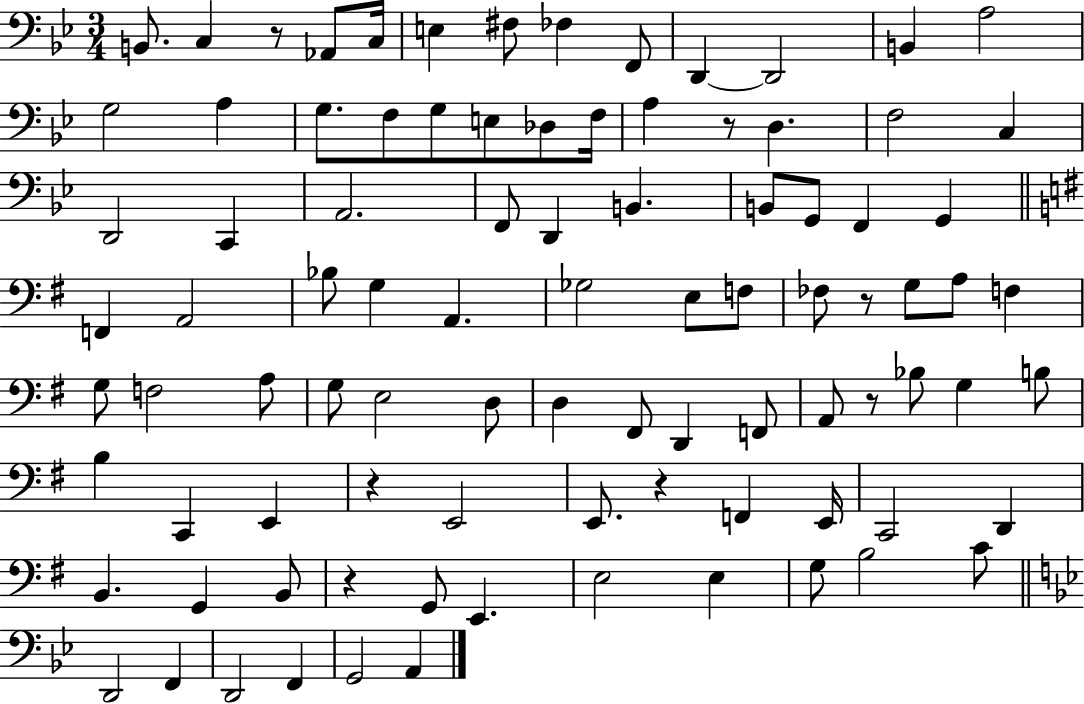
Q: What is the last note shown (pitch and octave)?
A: A2